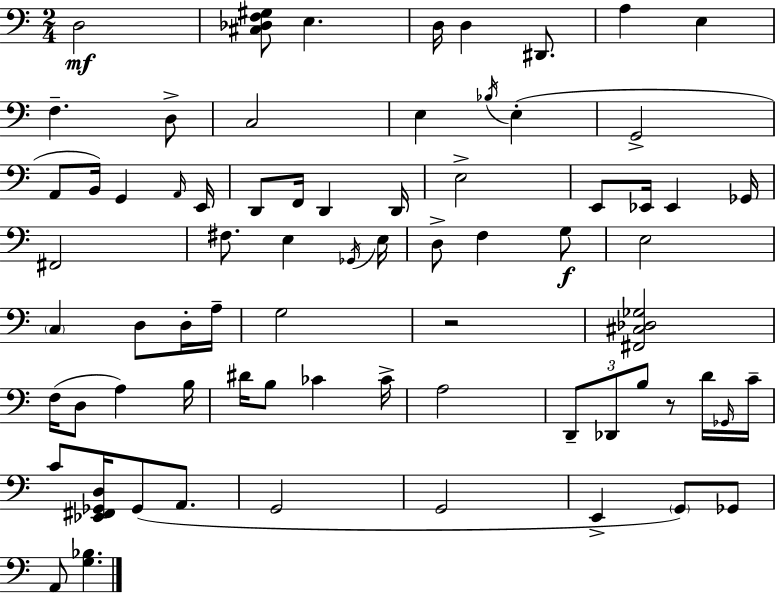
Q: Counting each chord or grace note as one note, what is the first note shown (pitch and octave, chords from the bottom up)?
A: D3